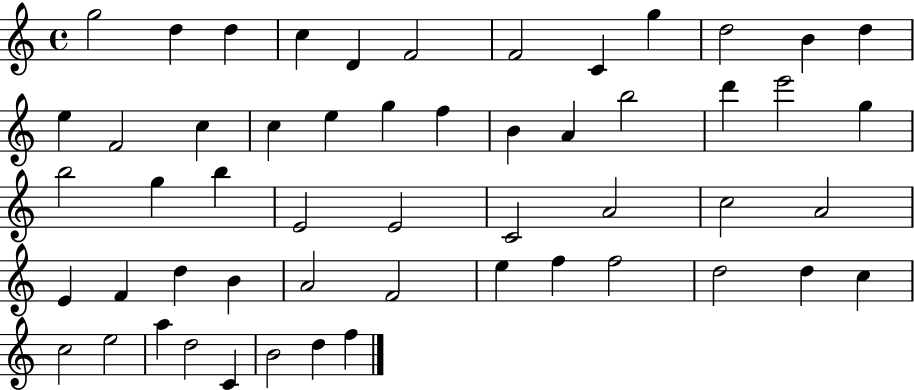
{
  \clef treble
  \time 4/4
  \defaultTimeSignature
  \key c \major
  g''2 d''4 d''4 | c''4 d'4 f'2 | f'2 c'4 g''4 | d''2 b'4 d''4 | \break e''4 f'2 c''4 | c''4 e''4 g''4 f''4 | b'4 a'4 b''2 | d'''4 e'''2 g''4 | \break b''2 g''4 b''4 | e'2 e'2 | c'2 a'2 | c''2 a'2 | \break e'4 f'4 d''4 b'4 | a'2 f'2 | e''4 f''4 f''2 | d''2 d''4 c''4 | \break c''2 e''2 | a''4 d''2 c'4 | b'2 d''4 f''4 | \bar "|."
}